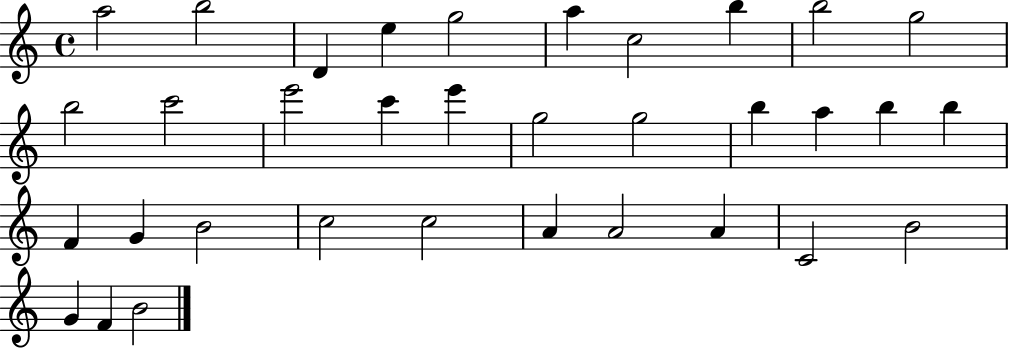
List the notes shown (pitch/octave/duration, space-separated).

A5/h B5/h D4/q E5/q G5/h A5/q C5/h B5/q B5/h G5/h B5/h C6/h E6/h C6/q E6/q G5/h G5/h B5/q A5/q B5/q B5/q F4/q G4/q B4/h C5/h C5/h A4/q A4/h A4/q C4/h B4/h G4/q F4/q B4/h